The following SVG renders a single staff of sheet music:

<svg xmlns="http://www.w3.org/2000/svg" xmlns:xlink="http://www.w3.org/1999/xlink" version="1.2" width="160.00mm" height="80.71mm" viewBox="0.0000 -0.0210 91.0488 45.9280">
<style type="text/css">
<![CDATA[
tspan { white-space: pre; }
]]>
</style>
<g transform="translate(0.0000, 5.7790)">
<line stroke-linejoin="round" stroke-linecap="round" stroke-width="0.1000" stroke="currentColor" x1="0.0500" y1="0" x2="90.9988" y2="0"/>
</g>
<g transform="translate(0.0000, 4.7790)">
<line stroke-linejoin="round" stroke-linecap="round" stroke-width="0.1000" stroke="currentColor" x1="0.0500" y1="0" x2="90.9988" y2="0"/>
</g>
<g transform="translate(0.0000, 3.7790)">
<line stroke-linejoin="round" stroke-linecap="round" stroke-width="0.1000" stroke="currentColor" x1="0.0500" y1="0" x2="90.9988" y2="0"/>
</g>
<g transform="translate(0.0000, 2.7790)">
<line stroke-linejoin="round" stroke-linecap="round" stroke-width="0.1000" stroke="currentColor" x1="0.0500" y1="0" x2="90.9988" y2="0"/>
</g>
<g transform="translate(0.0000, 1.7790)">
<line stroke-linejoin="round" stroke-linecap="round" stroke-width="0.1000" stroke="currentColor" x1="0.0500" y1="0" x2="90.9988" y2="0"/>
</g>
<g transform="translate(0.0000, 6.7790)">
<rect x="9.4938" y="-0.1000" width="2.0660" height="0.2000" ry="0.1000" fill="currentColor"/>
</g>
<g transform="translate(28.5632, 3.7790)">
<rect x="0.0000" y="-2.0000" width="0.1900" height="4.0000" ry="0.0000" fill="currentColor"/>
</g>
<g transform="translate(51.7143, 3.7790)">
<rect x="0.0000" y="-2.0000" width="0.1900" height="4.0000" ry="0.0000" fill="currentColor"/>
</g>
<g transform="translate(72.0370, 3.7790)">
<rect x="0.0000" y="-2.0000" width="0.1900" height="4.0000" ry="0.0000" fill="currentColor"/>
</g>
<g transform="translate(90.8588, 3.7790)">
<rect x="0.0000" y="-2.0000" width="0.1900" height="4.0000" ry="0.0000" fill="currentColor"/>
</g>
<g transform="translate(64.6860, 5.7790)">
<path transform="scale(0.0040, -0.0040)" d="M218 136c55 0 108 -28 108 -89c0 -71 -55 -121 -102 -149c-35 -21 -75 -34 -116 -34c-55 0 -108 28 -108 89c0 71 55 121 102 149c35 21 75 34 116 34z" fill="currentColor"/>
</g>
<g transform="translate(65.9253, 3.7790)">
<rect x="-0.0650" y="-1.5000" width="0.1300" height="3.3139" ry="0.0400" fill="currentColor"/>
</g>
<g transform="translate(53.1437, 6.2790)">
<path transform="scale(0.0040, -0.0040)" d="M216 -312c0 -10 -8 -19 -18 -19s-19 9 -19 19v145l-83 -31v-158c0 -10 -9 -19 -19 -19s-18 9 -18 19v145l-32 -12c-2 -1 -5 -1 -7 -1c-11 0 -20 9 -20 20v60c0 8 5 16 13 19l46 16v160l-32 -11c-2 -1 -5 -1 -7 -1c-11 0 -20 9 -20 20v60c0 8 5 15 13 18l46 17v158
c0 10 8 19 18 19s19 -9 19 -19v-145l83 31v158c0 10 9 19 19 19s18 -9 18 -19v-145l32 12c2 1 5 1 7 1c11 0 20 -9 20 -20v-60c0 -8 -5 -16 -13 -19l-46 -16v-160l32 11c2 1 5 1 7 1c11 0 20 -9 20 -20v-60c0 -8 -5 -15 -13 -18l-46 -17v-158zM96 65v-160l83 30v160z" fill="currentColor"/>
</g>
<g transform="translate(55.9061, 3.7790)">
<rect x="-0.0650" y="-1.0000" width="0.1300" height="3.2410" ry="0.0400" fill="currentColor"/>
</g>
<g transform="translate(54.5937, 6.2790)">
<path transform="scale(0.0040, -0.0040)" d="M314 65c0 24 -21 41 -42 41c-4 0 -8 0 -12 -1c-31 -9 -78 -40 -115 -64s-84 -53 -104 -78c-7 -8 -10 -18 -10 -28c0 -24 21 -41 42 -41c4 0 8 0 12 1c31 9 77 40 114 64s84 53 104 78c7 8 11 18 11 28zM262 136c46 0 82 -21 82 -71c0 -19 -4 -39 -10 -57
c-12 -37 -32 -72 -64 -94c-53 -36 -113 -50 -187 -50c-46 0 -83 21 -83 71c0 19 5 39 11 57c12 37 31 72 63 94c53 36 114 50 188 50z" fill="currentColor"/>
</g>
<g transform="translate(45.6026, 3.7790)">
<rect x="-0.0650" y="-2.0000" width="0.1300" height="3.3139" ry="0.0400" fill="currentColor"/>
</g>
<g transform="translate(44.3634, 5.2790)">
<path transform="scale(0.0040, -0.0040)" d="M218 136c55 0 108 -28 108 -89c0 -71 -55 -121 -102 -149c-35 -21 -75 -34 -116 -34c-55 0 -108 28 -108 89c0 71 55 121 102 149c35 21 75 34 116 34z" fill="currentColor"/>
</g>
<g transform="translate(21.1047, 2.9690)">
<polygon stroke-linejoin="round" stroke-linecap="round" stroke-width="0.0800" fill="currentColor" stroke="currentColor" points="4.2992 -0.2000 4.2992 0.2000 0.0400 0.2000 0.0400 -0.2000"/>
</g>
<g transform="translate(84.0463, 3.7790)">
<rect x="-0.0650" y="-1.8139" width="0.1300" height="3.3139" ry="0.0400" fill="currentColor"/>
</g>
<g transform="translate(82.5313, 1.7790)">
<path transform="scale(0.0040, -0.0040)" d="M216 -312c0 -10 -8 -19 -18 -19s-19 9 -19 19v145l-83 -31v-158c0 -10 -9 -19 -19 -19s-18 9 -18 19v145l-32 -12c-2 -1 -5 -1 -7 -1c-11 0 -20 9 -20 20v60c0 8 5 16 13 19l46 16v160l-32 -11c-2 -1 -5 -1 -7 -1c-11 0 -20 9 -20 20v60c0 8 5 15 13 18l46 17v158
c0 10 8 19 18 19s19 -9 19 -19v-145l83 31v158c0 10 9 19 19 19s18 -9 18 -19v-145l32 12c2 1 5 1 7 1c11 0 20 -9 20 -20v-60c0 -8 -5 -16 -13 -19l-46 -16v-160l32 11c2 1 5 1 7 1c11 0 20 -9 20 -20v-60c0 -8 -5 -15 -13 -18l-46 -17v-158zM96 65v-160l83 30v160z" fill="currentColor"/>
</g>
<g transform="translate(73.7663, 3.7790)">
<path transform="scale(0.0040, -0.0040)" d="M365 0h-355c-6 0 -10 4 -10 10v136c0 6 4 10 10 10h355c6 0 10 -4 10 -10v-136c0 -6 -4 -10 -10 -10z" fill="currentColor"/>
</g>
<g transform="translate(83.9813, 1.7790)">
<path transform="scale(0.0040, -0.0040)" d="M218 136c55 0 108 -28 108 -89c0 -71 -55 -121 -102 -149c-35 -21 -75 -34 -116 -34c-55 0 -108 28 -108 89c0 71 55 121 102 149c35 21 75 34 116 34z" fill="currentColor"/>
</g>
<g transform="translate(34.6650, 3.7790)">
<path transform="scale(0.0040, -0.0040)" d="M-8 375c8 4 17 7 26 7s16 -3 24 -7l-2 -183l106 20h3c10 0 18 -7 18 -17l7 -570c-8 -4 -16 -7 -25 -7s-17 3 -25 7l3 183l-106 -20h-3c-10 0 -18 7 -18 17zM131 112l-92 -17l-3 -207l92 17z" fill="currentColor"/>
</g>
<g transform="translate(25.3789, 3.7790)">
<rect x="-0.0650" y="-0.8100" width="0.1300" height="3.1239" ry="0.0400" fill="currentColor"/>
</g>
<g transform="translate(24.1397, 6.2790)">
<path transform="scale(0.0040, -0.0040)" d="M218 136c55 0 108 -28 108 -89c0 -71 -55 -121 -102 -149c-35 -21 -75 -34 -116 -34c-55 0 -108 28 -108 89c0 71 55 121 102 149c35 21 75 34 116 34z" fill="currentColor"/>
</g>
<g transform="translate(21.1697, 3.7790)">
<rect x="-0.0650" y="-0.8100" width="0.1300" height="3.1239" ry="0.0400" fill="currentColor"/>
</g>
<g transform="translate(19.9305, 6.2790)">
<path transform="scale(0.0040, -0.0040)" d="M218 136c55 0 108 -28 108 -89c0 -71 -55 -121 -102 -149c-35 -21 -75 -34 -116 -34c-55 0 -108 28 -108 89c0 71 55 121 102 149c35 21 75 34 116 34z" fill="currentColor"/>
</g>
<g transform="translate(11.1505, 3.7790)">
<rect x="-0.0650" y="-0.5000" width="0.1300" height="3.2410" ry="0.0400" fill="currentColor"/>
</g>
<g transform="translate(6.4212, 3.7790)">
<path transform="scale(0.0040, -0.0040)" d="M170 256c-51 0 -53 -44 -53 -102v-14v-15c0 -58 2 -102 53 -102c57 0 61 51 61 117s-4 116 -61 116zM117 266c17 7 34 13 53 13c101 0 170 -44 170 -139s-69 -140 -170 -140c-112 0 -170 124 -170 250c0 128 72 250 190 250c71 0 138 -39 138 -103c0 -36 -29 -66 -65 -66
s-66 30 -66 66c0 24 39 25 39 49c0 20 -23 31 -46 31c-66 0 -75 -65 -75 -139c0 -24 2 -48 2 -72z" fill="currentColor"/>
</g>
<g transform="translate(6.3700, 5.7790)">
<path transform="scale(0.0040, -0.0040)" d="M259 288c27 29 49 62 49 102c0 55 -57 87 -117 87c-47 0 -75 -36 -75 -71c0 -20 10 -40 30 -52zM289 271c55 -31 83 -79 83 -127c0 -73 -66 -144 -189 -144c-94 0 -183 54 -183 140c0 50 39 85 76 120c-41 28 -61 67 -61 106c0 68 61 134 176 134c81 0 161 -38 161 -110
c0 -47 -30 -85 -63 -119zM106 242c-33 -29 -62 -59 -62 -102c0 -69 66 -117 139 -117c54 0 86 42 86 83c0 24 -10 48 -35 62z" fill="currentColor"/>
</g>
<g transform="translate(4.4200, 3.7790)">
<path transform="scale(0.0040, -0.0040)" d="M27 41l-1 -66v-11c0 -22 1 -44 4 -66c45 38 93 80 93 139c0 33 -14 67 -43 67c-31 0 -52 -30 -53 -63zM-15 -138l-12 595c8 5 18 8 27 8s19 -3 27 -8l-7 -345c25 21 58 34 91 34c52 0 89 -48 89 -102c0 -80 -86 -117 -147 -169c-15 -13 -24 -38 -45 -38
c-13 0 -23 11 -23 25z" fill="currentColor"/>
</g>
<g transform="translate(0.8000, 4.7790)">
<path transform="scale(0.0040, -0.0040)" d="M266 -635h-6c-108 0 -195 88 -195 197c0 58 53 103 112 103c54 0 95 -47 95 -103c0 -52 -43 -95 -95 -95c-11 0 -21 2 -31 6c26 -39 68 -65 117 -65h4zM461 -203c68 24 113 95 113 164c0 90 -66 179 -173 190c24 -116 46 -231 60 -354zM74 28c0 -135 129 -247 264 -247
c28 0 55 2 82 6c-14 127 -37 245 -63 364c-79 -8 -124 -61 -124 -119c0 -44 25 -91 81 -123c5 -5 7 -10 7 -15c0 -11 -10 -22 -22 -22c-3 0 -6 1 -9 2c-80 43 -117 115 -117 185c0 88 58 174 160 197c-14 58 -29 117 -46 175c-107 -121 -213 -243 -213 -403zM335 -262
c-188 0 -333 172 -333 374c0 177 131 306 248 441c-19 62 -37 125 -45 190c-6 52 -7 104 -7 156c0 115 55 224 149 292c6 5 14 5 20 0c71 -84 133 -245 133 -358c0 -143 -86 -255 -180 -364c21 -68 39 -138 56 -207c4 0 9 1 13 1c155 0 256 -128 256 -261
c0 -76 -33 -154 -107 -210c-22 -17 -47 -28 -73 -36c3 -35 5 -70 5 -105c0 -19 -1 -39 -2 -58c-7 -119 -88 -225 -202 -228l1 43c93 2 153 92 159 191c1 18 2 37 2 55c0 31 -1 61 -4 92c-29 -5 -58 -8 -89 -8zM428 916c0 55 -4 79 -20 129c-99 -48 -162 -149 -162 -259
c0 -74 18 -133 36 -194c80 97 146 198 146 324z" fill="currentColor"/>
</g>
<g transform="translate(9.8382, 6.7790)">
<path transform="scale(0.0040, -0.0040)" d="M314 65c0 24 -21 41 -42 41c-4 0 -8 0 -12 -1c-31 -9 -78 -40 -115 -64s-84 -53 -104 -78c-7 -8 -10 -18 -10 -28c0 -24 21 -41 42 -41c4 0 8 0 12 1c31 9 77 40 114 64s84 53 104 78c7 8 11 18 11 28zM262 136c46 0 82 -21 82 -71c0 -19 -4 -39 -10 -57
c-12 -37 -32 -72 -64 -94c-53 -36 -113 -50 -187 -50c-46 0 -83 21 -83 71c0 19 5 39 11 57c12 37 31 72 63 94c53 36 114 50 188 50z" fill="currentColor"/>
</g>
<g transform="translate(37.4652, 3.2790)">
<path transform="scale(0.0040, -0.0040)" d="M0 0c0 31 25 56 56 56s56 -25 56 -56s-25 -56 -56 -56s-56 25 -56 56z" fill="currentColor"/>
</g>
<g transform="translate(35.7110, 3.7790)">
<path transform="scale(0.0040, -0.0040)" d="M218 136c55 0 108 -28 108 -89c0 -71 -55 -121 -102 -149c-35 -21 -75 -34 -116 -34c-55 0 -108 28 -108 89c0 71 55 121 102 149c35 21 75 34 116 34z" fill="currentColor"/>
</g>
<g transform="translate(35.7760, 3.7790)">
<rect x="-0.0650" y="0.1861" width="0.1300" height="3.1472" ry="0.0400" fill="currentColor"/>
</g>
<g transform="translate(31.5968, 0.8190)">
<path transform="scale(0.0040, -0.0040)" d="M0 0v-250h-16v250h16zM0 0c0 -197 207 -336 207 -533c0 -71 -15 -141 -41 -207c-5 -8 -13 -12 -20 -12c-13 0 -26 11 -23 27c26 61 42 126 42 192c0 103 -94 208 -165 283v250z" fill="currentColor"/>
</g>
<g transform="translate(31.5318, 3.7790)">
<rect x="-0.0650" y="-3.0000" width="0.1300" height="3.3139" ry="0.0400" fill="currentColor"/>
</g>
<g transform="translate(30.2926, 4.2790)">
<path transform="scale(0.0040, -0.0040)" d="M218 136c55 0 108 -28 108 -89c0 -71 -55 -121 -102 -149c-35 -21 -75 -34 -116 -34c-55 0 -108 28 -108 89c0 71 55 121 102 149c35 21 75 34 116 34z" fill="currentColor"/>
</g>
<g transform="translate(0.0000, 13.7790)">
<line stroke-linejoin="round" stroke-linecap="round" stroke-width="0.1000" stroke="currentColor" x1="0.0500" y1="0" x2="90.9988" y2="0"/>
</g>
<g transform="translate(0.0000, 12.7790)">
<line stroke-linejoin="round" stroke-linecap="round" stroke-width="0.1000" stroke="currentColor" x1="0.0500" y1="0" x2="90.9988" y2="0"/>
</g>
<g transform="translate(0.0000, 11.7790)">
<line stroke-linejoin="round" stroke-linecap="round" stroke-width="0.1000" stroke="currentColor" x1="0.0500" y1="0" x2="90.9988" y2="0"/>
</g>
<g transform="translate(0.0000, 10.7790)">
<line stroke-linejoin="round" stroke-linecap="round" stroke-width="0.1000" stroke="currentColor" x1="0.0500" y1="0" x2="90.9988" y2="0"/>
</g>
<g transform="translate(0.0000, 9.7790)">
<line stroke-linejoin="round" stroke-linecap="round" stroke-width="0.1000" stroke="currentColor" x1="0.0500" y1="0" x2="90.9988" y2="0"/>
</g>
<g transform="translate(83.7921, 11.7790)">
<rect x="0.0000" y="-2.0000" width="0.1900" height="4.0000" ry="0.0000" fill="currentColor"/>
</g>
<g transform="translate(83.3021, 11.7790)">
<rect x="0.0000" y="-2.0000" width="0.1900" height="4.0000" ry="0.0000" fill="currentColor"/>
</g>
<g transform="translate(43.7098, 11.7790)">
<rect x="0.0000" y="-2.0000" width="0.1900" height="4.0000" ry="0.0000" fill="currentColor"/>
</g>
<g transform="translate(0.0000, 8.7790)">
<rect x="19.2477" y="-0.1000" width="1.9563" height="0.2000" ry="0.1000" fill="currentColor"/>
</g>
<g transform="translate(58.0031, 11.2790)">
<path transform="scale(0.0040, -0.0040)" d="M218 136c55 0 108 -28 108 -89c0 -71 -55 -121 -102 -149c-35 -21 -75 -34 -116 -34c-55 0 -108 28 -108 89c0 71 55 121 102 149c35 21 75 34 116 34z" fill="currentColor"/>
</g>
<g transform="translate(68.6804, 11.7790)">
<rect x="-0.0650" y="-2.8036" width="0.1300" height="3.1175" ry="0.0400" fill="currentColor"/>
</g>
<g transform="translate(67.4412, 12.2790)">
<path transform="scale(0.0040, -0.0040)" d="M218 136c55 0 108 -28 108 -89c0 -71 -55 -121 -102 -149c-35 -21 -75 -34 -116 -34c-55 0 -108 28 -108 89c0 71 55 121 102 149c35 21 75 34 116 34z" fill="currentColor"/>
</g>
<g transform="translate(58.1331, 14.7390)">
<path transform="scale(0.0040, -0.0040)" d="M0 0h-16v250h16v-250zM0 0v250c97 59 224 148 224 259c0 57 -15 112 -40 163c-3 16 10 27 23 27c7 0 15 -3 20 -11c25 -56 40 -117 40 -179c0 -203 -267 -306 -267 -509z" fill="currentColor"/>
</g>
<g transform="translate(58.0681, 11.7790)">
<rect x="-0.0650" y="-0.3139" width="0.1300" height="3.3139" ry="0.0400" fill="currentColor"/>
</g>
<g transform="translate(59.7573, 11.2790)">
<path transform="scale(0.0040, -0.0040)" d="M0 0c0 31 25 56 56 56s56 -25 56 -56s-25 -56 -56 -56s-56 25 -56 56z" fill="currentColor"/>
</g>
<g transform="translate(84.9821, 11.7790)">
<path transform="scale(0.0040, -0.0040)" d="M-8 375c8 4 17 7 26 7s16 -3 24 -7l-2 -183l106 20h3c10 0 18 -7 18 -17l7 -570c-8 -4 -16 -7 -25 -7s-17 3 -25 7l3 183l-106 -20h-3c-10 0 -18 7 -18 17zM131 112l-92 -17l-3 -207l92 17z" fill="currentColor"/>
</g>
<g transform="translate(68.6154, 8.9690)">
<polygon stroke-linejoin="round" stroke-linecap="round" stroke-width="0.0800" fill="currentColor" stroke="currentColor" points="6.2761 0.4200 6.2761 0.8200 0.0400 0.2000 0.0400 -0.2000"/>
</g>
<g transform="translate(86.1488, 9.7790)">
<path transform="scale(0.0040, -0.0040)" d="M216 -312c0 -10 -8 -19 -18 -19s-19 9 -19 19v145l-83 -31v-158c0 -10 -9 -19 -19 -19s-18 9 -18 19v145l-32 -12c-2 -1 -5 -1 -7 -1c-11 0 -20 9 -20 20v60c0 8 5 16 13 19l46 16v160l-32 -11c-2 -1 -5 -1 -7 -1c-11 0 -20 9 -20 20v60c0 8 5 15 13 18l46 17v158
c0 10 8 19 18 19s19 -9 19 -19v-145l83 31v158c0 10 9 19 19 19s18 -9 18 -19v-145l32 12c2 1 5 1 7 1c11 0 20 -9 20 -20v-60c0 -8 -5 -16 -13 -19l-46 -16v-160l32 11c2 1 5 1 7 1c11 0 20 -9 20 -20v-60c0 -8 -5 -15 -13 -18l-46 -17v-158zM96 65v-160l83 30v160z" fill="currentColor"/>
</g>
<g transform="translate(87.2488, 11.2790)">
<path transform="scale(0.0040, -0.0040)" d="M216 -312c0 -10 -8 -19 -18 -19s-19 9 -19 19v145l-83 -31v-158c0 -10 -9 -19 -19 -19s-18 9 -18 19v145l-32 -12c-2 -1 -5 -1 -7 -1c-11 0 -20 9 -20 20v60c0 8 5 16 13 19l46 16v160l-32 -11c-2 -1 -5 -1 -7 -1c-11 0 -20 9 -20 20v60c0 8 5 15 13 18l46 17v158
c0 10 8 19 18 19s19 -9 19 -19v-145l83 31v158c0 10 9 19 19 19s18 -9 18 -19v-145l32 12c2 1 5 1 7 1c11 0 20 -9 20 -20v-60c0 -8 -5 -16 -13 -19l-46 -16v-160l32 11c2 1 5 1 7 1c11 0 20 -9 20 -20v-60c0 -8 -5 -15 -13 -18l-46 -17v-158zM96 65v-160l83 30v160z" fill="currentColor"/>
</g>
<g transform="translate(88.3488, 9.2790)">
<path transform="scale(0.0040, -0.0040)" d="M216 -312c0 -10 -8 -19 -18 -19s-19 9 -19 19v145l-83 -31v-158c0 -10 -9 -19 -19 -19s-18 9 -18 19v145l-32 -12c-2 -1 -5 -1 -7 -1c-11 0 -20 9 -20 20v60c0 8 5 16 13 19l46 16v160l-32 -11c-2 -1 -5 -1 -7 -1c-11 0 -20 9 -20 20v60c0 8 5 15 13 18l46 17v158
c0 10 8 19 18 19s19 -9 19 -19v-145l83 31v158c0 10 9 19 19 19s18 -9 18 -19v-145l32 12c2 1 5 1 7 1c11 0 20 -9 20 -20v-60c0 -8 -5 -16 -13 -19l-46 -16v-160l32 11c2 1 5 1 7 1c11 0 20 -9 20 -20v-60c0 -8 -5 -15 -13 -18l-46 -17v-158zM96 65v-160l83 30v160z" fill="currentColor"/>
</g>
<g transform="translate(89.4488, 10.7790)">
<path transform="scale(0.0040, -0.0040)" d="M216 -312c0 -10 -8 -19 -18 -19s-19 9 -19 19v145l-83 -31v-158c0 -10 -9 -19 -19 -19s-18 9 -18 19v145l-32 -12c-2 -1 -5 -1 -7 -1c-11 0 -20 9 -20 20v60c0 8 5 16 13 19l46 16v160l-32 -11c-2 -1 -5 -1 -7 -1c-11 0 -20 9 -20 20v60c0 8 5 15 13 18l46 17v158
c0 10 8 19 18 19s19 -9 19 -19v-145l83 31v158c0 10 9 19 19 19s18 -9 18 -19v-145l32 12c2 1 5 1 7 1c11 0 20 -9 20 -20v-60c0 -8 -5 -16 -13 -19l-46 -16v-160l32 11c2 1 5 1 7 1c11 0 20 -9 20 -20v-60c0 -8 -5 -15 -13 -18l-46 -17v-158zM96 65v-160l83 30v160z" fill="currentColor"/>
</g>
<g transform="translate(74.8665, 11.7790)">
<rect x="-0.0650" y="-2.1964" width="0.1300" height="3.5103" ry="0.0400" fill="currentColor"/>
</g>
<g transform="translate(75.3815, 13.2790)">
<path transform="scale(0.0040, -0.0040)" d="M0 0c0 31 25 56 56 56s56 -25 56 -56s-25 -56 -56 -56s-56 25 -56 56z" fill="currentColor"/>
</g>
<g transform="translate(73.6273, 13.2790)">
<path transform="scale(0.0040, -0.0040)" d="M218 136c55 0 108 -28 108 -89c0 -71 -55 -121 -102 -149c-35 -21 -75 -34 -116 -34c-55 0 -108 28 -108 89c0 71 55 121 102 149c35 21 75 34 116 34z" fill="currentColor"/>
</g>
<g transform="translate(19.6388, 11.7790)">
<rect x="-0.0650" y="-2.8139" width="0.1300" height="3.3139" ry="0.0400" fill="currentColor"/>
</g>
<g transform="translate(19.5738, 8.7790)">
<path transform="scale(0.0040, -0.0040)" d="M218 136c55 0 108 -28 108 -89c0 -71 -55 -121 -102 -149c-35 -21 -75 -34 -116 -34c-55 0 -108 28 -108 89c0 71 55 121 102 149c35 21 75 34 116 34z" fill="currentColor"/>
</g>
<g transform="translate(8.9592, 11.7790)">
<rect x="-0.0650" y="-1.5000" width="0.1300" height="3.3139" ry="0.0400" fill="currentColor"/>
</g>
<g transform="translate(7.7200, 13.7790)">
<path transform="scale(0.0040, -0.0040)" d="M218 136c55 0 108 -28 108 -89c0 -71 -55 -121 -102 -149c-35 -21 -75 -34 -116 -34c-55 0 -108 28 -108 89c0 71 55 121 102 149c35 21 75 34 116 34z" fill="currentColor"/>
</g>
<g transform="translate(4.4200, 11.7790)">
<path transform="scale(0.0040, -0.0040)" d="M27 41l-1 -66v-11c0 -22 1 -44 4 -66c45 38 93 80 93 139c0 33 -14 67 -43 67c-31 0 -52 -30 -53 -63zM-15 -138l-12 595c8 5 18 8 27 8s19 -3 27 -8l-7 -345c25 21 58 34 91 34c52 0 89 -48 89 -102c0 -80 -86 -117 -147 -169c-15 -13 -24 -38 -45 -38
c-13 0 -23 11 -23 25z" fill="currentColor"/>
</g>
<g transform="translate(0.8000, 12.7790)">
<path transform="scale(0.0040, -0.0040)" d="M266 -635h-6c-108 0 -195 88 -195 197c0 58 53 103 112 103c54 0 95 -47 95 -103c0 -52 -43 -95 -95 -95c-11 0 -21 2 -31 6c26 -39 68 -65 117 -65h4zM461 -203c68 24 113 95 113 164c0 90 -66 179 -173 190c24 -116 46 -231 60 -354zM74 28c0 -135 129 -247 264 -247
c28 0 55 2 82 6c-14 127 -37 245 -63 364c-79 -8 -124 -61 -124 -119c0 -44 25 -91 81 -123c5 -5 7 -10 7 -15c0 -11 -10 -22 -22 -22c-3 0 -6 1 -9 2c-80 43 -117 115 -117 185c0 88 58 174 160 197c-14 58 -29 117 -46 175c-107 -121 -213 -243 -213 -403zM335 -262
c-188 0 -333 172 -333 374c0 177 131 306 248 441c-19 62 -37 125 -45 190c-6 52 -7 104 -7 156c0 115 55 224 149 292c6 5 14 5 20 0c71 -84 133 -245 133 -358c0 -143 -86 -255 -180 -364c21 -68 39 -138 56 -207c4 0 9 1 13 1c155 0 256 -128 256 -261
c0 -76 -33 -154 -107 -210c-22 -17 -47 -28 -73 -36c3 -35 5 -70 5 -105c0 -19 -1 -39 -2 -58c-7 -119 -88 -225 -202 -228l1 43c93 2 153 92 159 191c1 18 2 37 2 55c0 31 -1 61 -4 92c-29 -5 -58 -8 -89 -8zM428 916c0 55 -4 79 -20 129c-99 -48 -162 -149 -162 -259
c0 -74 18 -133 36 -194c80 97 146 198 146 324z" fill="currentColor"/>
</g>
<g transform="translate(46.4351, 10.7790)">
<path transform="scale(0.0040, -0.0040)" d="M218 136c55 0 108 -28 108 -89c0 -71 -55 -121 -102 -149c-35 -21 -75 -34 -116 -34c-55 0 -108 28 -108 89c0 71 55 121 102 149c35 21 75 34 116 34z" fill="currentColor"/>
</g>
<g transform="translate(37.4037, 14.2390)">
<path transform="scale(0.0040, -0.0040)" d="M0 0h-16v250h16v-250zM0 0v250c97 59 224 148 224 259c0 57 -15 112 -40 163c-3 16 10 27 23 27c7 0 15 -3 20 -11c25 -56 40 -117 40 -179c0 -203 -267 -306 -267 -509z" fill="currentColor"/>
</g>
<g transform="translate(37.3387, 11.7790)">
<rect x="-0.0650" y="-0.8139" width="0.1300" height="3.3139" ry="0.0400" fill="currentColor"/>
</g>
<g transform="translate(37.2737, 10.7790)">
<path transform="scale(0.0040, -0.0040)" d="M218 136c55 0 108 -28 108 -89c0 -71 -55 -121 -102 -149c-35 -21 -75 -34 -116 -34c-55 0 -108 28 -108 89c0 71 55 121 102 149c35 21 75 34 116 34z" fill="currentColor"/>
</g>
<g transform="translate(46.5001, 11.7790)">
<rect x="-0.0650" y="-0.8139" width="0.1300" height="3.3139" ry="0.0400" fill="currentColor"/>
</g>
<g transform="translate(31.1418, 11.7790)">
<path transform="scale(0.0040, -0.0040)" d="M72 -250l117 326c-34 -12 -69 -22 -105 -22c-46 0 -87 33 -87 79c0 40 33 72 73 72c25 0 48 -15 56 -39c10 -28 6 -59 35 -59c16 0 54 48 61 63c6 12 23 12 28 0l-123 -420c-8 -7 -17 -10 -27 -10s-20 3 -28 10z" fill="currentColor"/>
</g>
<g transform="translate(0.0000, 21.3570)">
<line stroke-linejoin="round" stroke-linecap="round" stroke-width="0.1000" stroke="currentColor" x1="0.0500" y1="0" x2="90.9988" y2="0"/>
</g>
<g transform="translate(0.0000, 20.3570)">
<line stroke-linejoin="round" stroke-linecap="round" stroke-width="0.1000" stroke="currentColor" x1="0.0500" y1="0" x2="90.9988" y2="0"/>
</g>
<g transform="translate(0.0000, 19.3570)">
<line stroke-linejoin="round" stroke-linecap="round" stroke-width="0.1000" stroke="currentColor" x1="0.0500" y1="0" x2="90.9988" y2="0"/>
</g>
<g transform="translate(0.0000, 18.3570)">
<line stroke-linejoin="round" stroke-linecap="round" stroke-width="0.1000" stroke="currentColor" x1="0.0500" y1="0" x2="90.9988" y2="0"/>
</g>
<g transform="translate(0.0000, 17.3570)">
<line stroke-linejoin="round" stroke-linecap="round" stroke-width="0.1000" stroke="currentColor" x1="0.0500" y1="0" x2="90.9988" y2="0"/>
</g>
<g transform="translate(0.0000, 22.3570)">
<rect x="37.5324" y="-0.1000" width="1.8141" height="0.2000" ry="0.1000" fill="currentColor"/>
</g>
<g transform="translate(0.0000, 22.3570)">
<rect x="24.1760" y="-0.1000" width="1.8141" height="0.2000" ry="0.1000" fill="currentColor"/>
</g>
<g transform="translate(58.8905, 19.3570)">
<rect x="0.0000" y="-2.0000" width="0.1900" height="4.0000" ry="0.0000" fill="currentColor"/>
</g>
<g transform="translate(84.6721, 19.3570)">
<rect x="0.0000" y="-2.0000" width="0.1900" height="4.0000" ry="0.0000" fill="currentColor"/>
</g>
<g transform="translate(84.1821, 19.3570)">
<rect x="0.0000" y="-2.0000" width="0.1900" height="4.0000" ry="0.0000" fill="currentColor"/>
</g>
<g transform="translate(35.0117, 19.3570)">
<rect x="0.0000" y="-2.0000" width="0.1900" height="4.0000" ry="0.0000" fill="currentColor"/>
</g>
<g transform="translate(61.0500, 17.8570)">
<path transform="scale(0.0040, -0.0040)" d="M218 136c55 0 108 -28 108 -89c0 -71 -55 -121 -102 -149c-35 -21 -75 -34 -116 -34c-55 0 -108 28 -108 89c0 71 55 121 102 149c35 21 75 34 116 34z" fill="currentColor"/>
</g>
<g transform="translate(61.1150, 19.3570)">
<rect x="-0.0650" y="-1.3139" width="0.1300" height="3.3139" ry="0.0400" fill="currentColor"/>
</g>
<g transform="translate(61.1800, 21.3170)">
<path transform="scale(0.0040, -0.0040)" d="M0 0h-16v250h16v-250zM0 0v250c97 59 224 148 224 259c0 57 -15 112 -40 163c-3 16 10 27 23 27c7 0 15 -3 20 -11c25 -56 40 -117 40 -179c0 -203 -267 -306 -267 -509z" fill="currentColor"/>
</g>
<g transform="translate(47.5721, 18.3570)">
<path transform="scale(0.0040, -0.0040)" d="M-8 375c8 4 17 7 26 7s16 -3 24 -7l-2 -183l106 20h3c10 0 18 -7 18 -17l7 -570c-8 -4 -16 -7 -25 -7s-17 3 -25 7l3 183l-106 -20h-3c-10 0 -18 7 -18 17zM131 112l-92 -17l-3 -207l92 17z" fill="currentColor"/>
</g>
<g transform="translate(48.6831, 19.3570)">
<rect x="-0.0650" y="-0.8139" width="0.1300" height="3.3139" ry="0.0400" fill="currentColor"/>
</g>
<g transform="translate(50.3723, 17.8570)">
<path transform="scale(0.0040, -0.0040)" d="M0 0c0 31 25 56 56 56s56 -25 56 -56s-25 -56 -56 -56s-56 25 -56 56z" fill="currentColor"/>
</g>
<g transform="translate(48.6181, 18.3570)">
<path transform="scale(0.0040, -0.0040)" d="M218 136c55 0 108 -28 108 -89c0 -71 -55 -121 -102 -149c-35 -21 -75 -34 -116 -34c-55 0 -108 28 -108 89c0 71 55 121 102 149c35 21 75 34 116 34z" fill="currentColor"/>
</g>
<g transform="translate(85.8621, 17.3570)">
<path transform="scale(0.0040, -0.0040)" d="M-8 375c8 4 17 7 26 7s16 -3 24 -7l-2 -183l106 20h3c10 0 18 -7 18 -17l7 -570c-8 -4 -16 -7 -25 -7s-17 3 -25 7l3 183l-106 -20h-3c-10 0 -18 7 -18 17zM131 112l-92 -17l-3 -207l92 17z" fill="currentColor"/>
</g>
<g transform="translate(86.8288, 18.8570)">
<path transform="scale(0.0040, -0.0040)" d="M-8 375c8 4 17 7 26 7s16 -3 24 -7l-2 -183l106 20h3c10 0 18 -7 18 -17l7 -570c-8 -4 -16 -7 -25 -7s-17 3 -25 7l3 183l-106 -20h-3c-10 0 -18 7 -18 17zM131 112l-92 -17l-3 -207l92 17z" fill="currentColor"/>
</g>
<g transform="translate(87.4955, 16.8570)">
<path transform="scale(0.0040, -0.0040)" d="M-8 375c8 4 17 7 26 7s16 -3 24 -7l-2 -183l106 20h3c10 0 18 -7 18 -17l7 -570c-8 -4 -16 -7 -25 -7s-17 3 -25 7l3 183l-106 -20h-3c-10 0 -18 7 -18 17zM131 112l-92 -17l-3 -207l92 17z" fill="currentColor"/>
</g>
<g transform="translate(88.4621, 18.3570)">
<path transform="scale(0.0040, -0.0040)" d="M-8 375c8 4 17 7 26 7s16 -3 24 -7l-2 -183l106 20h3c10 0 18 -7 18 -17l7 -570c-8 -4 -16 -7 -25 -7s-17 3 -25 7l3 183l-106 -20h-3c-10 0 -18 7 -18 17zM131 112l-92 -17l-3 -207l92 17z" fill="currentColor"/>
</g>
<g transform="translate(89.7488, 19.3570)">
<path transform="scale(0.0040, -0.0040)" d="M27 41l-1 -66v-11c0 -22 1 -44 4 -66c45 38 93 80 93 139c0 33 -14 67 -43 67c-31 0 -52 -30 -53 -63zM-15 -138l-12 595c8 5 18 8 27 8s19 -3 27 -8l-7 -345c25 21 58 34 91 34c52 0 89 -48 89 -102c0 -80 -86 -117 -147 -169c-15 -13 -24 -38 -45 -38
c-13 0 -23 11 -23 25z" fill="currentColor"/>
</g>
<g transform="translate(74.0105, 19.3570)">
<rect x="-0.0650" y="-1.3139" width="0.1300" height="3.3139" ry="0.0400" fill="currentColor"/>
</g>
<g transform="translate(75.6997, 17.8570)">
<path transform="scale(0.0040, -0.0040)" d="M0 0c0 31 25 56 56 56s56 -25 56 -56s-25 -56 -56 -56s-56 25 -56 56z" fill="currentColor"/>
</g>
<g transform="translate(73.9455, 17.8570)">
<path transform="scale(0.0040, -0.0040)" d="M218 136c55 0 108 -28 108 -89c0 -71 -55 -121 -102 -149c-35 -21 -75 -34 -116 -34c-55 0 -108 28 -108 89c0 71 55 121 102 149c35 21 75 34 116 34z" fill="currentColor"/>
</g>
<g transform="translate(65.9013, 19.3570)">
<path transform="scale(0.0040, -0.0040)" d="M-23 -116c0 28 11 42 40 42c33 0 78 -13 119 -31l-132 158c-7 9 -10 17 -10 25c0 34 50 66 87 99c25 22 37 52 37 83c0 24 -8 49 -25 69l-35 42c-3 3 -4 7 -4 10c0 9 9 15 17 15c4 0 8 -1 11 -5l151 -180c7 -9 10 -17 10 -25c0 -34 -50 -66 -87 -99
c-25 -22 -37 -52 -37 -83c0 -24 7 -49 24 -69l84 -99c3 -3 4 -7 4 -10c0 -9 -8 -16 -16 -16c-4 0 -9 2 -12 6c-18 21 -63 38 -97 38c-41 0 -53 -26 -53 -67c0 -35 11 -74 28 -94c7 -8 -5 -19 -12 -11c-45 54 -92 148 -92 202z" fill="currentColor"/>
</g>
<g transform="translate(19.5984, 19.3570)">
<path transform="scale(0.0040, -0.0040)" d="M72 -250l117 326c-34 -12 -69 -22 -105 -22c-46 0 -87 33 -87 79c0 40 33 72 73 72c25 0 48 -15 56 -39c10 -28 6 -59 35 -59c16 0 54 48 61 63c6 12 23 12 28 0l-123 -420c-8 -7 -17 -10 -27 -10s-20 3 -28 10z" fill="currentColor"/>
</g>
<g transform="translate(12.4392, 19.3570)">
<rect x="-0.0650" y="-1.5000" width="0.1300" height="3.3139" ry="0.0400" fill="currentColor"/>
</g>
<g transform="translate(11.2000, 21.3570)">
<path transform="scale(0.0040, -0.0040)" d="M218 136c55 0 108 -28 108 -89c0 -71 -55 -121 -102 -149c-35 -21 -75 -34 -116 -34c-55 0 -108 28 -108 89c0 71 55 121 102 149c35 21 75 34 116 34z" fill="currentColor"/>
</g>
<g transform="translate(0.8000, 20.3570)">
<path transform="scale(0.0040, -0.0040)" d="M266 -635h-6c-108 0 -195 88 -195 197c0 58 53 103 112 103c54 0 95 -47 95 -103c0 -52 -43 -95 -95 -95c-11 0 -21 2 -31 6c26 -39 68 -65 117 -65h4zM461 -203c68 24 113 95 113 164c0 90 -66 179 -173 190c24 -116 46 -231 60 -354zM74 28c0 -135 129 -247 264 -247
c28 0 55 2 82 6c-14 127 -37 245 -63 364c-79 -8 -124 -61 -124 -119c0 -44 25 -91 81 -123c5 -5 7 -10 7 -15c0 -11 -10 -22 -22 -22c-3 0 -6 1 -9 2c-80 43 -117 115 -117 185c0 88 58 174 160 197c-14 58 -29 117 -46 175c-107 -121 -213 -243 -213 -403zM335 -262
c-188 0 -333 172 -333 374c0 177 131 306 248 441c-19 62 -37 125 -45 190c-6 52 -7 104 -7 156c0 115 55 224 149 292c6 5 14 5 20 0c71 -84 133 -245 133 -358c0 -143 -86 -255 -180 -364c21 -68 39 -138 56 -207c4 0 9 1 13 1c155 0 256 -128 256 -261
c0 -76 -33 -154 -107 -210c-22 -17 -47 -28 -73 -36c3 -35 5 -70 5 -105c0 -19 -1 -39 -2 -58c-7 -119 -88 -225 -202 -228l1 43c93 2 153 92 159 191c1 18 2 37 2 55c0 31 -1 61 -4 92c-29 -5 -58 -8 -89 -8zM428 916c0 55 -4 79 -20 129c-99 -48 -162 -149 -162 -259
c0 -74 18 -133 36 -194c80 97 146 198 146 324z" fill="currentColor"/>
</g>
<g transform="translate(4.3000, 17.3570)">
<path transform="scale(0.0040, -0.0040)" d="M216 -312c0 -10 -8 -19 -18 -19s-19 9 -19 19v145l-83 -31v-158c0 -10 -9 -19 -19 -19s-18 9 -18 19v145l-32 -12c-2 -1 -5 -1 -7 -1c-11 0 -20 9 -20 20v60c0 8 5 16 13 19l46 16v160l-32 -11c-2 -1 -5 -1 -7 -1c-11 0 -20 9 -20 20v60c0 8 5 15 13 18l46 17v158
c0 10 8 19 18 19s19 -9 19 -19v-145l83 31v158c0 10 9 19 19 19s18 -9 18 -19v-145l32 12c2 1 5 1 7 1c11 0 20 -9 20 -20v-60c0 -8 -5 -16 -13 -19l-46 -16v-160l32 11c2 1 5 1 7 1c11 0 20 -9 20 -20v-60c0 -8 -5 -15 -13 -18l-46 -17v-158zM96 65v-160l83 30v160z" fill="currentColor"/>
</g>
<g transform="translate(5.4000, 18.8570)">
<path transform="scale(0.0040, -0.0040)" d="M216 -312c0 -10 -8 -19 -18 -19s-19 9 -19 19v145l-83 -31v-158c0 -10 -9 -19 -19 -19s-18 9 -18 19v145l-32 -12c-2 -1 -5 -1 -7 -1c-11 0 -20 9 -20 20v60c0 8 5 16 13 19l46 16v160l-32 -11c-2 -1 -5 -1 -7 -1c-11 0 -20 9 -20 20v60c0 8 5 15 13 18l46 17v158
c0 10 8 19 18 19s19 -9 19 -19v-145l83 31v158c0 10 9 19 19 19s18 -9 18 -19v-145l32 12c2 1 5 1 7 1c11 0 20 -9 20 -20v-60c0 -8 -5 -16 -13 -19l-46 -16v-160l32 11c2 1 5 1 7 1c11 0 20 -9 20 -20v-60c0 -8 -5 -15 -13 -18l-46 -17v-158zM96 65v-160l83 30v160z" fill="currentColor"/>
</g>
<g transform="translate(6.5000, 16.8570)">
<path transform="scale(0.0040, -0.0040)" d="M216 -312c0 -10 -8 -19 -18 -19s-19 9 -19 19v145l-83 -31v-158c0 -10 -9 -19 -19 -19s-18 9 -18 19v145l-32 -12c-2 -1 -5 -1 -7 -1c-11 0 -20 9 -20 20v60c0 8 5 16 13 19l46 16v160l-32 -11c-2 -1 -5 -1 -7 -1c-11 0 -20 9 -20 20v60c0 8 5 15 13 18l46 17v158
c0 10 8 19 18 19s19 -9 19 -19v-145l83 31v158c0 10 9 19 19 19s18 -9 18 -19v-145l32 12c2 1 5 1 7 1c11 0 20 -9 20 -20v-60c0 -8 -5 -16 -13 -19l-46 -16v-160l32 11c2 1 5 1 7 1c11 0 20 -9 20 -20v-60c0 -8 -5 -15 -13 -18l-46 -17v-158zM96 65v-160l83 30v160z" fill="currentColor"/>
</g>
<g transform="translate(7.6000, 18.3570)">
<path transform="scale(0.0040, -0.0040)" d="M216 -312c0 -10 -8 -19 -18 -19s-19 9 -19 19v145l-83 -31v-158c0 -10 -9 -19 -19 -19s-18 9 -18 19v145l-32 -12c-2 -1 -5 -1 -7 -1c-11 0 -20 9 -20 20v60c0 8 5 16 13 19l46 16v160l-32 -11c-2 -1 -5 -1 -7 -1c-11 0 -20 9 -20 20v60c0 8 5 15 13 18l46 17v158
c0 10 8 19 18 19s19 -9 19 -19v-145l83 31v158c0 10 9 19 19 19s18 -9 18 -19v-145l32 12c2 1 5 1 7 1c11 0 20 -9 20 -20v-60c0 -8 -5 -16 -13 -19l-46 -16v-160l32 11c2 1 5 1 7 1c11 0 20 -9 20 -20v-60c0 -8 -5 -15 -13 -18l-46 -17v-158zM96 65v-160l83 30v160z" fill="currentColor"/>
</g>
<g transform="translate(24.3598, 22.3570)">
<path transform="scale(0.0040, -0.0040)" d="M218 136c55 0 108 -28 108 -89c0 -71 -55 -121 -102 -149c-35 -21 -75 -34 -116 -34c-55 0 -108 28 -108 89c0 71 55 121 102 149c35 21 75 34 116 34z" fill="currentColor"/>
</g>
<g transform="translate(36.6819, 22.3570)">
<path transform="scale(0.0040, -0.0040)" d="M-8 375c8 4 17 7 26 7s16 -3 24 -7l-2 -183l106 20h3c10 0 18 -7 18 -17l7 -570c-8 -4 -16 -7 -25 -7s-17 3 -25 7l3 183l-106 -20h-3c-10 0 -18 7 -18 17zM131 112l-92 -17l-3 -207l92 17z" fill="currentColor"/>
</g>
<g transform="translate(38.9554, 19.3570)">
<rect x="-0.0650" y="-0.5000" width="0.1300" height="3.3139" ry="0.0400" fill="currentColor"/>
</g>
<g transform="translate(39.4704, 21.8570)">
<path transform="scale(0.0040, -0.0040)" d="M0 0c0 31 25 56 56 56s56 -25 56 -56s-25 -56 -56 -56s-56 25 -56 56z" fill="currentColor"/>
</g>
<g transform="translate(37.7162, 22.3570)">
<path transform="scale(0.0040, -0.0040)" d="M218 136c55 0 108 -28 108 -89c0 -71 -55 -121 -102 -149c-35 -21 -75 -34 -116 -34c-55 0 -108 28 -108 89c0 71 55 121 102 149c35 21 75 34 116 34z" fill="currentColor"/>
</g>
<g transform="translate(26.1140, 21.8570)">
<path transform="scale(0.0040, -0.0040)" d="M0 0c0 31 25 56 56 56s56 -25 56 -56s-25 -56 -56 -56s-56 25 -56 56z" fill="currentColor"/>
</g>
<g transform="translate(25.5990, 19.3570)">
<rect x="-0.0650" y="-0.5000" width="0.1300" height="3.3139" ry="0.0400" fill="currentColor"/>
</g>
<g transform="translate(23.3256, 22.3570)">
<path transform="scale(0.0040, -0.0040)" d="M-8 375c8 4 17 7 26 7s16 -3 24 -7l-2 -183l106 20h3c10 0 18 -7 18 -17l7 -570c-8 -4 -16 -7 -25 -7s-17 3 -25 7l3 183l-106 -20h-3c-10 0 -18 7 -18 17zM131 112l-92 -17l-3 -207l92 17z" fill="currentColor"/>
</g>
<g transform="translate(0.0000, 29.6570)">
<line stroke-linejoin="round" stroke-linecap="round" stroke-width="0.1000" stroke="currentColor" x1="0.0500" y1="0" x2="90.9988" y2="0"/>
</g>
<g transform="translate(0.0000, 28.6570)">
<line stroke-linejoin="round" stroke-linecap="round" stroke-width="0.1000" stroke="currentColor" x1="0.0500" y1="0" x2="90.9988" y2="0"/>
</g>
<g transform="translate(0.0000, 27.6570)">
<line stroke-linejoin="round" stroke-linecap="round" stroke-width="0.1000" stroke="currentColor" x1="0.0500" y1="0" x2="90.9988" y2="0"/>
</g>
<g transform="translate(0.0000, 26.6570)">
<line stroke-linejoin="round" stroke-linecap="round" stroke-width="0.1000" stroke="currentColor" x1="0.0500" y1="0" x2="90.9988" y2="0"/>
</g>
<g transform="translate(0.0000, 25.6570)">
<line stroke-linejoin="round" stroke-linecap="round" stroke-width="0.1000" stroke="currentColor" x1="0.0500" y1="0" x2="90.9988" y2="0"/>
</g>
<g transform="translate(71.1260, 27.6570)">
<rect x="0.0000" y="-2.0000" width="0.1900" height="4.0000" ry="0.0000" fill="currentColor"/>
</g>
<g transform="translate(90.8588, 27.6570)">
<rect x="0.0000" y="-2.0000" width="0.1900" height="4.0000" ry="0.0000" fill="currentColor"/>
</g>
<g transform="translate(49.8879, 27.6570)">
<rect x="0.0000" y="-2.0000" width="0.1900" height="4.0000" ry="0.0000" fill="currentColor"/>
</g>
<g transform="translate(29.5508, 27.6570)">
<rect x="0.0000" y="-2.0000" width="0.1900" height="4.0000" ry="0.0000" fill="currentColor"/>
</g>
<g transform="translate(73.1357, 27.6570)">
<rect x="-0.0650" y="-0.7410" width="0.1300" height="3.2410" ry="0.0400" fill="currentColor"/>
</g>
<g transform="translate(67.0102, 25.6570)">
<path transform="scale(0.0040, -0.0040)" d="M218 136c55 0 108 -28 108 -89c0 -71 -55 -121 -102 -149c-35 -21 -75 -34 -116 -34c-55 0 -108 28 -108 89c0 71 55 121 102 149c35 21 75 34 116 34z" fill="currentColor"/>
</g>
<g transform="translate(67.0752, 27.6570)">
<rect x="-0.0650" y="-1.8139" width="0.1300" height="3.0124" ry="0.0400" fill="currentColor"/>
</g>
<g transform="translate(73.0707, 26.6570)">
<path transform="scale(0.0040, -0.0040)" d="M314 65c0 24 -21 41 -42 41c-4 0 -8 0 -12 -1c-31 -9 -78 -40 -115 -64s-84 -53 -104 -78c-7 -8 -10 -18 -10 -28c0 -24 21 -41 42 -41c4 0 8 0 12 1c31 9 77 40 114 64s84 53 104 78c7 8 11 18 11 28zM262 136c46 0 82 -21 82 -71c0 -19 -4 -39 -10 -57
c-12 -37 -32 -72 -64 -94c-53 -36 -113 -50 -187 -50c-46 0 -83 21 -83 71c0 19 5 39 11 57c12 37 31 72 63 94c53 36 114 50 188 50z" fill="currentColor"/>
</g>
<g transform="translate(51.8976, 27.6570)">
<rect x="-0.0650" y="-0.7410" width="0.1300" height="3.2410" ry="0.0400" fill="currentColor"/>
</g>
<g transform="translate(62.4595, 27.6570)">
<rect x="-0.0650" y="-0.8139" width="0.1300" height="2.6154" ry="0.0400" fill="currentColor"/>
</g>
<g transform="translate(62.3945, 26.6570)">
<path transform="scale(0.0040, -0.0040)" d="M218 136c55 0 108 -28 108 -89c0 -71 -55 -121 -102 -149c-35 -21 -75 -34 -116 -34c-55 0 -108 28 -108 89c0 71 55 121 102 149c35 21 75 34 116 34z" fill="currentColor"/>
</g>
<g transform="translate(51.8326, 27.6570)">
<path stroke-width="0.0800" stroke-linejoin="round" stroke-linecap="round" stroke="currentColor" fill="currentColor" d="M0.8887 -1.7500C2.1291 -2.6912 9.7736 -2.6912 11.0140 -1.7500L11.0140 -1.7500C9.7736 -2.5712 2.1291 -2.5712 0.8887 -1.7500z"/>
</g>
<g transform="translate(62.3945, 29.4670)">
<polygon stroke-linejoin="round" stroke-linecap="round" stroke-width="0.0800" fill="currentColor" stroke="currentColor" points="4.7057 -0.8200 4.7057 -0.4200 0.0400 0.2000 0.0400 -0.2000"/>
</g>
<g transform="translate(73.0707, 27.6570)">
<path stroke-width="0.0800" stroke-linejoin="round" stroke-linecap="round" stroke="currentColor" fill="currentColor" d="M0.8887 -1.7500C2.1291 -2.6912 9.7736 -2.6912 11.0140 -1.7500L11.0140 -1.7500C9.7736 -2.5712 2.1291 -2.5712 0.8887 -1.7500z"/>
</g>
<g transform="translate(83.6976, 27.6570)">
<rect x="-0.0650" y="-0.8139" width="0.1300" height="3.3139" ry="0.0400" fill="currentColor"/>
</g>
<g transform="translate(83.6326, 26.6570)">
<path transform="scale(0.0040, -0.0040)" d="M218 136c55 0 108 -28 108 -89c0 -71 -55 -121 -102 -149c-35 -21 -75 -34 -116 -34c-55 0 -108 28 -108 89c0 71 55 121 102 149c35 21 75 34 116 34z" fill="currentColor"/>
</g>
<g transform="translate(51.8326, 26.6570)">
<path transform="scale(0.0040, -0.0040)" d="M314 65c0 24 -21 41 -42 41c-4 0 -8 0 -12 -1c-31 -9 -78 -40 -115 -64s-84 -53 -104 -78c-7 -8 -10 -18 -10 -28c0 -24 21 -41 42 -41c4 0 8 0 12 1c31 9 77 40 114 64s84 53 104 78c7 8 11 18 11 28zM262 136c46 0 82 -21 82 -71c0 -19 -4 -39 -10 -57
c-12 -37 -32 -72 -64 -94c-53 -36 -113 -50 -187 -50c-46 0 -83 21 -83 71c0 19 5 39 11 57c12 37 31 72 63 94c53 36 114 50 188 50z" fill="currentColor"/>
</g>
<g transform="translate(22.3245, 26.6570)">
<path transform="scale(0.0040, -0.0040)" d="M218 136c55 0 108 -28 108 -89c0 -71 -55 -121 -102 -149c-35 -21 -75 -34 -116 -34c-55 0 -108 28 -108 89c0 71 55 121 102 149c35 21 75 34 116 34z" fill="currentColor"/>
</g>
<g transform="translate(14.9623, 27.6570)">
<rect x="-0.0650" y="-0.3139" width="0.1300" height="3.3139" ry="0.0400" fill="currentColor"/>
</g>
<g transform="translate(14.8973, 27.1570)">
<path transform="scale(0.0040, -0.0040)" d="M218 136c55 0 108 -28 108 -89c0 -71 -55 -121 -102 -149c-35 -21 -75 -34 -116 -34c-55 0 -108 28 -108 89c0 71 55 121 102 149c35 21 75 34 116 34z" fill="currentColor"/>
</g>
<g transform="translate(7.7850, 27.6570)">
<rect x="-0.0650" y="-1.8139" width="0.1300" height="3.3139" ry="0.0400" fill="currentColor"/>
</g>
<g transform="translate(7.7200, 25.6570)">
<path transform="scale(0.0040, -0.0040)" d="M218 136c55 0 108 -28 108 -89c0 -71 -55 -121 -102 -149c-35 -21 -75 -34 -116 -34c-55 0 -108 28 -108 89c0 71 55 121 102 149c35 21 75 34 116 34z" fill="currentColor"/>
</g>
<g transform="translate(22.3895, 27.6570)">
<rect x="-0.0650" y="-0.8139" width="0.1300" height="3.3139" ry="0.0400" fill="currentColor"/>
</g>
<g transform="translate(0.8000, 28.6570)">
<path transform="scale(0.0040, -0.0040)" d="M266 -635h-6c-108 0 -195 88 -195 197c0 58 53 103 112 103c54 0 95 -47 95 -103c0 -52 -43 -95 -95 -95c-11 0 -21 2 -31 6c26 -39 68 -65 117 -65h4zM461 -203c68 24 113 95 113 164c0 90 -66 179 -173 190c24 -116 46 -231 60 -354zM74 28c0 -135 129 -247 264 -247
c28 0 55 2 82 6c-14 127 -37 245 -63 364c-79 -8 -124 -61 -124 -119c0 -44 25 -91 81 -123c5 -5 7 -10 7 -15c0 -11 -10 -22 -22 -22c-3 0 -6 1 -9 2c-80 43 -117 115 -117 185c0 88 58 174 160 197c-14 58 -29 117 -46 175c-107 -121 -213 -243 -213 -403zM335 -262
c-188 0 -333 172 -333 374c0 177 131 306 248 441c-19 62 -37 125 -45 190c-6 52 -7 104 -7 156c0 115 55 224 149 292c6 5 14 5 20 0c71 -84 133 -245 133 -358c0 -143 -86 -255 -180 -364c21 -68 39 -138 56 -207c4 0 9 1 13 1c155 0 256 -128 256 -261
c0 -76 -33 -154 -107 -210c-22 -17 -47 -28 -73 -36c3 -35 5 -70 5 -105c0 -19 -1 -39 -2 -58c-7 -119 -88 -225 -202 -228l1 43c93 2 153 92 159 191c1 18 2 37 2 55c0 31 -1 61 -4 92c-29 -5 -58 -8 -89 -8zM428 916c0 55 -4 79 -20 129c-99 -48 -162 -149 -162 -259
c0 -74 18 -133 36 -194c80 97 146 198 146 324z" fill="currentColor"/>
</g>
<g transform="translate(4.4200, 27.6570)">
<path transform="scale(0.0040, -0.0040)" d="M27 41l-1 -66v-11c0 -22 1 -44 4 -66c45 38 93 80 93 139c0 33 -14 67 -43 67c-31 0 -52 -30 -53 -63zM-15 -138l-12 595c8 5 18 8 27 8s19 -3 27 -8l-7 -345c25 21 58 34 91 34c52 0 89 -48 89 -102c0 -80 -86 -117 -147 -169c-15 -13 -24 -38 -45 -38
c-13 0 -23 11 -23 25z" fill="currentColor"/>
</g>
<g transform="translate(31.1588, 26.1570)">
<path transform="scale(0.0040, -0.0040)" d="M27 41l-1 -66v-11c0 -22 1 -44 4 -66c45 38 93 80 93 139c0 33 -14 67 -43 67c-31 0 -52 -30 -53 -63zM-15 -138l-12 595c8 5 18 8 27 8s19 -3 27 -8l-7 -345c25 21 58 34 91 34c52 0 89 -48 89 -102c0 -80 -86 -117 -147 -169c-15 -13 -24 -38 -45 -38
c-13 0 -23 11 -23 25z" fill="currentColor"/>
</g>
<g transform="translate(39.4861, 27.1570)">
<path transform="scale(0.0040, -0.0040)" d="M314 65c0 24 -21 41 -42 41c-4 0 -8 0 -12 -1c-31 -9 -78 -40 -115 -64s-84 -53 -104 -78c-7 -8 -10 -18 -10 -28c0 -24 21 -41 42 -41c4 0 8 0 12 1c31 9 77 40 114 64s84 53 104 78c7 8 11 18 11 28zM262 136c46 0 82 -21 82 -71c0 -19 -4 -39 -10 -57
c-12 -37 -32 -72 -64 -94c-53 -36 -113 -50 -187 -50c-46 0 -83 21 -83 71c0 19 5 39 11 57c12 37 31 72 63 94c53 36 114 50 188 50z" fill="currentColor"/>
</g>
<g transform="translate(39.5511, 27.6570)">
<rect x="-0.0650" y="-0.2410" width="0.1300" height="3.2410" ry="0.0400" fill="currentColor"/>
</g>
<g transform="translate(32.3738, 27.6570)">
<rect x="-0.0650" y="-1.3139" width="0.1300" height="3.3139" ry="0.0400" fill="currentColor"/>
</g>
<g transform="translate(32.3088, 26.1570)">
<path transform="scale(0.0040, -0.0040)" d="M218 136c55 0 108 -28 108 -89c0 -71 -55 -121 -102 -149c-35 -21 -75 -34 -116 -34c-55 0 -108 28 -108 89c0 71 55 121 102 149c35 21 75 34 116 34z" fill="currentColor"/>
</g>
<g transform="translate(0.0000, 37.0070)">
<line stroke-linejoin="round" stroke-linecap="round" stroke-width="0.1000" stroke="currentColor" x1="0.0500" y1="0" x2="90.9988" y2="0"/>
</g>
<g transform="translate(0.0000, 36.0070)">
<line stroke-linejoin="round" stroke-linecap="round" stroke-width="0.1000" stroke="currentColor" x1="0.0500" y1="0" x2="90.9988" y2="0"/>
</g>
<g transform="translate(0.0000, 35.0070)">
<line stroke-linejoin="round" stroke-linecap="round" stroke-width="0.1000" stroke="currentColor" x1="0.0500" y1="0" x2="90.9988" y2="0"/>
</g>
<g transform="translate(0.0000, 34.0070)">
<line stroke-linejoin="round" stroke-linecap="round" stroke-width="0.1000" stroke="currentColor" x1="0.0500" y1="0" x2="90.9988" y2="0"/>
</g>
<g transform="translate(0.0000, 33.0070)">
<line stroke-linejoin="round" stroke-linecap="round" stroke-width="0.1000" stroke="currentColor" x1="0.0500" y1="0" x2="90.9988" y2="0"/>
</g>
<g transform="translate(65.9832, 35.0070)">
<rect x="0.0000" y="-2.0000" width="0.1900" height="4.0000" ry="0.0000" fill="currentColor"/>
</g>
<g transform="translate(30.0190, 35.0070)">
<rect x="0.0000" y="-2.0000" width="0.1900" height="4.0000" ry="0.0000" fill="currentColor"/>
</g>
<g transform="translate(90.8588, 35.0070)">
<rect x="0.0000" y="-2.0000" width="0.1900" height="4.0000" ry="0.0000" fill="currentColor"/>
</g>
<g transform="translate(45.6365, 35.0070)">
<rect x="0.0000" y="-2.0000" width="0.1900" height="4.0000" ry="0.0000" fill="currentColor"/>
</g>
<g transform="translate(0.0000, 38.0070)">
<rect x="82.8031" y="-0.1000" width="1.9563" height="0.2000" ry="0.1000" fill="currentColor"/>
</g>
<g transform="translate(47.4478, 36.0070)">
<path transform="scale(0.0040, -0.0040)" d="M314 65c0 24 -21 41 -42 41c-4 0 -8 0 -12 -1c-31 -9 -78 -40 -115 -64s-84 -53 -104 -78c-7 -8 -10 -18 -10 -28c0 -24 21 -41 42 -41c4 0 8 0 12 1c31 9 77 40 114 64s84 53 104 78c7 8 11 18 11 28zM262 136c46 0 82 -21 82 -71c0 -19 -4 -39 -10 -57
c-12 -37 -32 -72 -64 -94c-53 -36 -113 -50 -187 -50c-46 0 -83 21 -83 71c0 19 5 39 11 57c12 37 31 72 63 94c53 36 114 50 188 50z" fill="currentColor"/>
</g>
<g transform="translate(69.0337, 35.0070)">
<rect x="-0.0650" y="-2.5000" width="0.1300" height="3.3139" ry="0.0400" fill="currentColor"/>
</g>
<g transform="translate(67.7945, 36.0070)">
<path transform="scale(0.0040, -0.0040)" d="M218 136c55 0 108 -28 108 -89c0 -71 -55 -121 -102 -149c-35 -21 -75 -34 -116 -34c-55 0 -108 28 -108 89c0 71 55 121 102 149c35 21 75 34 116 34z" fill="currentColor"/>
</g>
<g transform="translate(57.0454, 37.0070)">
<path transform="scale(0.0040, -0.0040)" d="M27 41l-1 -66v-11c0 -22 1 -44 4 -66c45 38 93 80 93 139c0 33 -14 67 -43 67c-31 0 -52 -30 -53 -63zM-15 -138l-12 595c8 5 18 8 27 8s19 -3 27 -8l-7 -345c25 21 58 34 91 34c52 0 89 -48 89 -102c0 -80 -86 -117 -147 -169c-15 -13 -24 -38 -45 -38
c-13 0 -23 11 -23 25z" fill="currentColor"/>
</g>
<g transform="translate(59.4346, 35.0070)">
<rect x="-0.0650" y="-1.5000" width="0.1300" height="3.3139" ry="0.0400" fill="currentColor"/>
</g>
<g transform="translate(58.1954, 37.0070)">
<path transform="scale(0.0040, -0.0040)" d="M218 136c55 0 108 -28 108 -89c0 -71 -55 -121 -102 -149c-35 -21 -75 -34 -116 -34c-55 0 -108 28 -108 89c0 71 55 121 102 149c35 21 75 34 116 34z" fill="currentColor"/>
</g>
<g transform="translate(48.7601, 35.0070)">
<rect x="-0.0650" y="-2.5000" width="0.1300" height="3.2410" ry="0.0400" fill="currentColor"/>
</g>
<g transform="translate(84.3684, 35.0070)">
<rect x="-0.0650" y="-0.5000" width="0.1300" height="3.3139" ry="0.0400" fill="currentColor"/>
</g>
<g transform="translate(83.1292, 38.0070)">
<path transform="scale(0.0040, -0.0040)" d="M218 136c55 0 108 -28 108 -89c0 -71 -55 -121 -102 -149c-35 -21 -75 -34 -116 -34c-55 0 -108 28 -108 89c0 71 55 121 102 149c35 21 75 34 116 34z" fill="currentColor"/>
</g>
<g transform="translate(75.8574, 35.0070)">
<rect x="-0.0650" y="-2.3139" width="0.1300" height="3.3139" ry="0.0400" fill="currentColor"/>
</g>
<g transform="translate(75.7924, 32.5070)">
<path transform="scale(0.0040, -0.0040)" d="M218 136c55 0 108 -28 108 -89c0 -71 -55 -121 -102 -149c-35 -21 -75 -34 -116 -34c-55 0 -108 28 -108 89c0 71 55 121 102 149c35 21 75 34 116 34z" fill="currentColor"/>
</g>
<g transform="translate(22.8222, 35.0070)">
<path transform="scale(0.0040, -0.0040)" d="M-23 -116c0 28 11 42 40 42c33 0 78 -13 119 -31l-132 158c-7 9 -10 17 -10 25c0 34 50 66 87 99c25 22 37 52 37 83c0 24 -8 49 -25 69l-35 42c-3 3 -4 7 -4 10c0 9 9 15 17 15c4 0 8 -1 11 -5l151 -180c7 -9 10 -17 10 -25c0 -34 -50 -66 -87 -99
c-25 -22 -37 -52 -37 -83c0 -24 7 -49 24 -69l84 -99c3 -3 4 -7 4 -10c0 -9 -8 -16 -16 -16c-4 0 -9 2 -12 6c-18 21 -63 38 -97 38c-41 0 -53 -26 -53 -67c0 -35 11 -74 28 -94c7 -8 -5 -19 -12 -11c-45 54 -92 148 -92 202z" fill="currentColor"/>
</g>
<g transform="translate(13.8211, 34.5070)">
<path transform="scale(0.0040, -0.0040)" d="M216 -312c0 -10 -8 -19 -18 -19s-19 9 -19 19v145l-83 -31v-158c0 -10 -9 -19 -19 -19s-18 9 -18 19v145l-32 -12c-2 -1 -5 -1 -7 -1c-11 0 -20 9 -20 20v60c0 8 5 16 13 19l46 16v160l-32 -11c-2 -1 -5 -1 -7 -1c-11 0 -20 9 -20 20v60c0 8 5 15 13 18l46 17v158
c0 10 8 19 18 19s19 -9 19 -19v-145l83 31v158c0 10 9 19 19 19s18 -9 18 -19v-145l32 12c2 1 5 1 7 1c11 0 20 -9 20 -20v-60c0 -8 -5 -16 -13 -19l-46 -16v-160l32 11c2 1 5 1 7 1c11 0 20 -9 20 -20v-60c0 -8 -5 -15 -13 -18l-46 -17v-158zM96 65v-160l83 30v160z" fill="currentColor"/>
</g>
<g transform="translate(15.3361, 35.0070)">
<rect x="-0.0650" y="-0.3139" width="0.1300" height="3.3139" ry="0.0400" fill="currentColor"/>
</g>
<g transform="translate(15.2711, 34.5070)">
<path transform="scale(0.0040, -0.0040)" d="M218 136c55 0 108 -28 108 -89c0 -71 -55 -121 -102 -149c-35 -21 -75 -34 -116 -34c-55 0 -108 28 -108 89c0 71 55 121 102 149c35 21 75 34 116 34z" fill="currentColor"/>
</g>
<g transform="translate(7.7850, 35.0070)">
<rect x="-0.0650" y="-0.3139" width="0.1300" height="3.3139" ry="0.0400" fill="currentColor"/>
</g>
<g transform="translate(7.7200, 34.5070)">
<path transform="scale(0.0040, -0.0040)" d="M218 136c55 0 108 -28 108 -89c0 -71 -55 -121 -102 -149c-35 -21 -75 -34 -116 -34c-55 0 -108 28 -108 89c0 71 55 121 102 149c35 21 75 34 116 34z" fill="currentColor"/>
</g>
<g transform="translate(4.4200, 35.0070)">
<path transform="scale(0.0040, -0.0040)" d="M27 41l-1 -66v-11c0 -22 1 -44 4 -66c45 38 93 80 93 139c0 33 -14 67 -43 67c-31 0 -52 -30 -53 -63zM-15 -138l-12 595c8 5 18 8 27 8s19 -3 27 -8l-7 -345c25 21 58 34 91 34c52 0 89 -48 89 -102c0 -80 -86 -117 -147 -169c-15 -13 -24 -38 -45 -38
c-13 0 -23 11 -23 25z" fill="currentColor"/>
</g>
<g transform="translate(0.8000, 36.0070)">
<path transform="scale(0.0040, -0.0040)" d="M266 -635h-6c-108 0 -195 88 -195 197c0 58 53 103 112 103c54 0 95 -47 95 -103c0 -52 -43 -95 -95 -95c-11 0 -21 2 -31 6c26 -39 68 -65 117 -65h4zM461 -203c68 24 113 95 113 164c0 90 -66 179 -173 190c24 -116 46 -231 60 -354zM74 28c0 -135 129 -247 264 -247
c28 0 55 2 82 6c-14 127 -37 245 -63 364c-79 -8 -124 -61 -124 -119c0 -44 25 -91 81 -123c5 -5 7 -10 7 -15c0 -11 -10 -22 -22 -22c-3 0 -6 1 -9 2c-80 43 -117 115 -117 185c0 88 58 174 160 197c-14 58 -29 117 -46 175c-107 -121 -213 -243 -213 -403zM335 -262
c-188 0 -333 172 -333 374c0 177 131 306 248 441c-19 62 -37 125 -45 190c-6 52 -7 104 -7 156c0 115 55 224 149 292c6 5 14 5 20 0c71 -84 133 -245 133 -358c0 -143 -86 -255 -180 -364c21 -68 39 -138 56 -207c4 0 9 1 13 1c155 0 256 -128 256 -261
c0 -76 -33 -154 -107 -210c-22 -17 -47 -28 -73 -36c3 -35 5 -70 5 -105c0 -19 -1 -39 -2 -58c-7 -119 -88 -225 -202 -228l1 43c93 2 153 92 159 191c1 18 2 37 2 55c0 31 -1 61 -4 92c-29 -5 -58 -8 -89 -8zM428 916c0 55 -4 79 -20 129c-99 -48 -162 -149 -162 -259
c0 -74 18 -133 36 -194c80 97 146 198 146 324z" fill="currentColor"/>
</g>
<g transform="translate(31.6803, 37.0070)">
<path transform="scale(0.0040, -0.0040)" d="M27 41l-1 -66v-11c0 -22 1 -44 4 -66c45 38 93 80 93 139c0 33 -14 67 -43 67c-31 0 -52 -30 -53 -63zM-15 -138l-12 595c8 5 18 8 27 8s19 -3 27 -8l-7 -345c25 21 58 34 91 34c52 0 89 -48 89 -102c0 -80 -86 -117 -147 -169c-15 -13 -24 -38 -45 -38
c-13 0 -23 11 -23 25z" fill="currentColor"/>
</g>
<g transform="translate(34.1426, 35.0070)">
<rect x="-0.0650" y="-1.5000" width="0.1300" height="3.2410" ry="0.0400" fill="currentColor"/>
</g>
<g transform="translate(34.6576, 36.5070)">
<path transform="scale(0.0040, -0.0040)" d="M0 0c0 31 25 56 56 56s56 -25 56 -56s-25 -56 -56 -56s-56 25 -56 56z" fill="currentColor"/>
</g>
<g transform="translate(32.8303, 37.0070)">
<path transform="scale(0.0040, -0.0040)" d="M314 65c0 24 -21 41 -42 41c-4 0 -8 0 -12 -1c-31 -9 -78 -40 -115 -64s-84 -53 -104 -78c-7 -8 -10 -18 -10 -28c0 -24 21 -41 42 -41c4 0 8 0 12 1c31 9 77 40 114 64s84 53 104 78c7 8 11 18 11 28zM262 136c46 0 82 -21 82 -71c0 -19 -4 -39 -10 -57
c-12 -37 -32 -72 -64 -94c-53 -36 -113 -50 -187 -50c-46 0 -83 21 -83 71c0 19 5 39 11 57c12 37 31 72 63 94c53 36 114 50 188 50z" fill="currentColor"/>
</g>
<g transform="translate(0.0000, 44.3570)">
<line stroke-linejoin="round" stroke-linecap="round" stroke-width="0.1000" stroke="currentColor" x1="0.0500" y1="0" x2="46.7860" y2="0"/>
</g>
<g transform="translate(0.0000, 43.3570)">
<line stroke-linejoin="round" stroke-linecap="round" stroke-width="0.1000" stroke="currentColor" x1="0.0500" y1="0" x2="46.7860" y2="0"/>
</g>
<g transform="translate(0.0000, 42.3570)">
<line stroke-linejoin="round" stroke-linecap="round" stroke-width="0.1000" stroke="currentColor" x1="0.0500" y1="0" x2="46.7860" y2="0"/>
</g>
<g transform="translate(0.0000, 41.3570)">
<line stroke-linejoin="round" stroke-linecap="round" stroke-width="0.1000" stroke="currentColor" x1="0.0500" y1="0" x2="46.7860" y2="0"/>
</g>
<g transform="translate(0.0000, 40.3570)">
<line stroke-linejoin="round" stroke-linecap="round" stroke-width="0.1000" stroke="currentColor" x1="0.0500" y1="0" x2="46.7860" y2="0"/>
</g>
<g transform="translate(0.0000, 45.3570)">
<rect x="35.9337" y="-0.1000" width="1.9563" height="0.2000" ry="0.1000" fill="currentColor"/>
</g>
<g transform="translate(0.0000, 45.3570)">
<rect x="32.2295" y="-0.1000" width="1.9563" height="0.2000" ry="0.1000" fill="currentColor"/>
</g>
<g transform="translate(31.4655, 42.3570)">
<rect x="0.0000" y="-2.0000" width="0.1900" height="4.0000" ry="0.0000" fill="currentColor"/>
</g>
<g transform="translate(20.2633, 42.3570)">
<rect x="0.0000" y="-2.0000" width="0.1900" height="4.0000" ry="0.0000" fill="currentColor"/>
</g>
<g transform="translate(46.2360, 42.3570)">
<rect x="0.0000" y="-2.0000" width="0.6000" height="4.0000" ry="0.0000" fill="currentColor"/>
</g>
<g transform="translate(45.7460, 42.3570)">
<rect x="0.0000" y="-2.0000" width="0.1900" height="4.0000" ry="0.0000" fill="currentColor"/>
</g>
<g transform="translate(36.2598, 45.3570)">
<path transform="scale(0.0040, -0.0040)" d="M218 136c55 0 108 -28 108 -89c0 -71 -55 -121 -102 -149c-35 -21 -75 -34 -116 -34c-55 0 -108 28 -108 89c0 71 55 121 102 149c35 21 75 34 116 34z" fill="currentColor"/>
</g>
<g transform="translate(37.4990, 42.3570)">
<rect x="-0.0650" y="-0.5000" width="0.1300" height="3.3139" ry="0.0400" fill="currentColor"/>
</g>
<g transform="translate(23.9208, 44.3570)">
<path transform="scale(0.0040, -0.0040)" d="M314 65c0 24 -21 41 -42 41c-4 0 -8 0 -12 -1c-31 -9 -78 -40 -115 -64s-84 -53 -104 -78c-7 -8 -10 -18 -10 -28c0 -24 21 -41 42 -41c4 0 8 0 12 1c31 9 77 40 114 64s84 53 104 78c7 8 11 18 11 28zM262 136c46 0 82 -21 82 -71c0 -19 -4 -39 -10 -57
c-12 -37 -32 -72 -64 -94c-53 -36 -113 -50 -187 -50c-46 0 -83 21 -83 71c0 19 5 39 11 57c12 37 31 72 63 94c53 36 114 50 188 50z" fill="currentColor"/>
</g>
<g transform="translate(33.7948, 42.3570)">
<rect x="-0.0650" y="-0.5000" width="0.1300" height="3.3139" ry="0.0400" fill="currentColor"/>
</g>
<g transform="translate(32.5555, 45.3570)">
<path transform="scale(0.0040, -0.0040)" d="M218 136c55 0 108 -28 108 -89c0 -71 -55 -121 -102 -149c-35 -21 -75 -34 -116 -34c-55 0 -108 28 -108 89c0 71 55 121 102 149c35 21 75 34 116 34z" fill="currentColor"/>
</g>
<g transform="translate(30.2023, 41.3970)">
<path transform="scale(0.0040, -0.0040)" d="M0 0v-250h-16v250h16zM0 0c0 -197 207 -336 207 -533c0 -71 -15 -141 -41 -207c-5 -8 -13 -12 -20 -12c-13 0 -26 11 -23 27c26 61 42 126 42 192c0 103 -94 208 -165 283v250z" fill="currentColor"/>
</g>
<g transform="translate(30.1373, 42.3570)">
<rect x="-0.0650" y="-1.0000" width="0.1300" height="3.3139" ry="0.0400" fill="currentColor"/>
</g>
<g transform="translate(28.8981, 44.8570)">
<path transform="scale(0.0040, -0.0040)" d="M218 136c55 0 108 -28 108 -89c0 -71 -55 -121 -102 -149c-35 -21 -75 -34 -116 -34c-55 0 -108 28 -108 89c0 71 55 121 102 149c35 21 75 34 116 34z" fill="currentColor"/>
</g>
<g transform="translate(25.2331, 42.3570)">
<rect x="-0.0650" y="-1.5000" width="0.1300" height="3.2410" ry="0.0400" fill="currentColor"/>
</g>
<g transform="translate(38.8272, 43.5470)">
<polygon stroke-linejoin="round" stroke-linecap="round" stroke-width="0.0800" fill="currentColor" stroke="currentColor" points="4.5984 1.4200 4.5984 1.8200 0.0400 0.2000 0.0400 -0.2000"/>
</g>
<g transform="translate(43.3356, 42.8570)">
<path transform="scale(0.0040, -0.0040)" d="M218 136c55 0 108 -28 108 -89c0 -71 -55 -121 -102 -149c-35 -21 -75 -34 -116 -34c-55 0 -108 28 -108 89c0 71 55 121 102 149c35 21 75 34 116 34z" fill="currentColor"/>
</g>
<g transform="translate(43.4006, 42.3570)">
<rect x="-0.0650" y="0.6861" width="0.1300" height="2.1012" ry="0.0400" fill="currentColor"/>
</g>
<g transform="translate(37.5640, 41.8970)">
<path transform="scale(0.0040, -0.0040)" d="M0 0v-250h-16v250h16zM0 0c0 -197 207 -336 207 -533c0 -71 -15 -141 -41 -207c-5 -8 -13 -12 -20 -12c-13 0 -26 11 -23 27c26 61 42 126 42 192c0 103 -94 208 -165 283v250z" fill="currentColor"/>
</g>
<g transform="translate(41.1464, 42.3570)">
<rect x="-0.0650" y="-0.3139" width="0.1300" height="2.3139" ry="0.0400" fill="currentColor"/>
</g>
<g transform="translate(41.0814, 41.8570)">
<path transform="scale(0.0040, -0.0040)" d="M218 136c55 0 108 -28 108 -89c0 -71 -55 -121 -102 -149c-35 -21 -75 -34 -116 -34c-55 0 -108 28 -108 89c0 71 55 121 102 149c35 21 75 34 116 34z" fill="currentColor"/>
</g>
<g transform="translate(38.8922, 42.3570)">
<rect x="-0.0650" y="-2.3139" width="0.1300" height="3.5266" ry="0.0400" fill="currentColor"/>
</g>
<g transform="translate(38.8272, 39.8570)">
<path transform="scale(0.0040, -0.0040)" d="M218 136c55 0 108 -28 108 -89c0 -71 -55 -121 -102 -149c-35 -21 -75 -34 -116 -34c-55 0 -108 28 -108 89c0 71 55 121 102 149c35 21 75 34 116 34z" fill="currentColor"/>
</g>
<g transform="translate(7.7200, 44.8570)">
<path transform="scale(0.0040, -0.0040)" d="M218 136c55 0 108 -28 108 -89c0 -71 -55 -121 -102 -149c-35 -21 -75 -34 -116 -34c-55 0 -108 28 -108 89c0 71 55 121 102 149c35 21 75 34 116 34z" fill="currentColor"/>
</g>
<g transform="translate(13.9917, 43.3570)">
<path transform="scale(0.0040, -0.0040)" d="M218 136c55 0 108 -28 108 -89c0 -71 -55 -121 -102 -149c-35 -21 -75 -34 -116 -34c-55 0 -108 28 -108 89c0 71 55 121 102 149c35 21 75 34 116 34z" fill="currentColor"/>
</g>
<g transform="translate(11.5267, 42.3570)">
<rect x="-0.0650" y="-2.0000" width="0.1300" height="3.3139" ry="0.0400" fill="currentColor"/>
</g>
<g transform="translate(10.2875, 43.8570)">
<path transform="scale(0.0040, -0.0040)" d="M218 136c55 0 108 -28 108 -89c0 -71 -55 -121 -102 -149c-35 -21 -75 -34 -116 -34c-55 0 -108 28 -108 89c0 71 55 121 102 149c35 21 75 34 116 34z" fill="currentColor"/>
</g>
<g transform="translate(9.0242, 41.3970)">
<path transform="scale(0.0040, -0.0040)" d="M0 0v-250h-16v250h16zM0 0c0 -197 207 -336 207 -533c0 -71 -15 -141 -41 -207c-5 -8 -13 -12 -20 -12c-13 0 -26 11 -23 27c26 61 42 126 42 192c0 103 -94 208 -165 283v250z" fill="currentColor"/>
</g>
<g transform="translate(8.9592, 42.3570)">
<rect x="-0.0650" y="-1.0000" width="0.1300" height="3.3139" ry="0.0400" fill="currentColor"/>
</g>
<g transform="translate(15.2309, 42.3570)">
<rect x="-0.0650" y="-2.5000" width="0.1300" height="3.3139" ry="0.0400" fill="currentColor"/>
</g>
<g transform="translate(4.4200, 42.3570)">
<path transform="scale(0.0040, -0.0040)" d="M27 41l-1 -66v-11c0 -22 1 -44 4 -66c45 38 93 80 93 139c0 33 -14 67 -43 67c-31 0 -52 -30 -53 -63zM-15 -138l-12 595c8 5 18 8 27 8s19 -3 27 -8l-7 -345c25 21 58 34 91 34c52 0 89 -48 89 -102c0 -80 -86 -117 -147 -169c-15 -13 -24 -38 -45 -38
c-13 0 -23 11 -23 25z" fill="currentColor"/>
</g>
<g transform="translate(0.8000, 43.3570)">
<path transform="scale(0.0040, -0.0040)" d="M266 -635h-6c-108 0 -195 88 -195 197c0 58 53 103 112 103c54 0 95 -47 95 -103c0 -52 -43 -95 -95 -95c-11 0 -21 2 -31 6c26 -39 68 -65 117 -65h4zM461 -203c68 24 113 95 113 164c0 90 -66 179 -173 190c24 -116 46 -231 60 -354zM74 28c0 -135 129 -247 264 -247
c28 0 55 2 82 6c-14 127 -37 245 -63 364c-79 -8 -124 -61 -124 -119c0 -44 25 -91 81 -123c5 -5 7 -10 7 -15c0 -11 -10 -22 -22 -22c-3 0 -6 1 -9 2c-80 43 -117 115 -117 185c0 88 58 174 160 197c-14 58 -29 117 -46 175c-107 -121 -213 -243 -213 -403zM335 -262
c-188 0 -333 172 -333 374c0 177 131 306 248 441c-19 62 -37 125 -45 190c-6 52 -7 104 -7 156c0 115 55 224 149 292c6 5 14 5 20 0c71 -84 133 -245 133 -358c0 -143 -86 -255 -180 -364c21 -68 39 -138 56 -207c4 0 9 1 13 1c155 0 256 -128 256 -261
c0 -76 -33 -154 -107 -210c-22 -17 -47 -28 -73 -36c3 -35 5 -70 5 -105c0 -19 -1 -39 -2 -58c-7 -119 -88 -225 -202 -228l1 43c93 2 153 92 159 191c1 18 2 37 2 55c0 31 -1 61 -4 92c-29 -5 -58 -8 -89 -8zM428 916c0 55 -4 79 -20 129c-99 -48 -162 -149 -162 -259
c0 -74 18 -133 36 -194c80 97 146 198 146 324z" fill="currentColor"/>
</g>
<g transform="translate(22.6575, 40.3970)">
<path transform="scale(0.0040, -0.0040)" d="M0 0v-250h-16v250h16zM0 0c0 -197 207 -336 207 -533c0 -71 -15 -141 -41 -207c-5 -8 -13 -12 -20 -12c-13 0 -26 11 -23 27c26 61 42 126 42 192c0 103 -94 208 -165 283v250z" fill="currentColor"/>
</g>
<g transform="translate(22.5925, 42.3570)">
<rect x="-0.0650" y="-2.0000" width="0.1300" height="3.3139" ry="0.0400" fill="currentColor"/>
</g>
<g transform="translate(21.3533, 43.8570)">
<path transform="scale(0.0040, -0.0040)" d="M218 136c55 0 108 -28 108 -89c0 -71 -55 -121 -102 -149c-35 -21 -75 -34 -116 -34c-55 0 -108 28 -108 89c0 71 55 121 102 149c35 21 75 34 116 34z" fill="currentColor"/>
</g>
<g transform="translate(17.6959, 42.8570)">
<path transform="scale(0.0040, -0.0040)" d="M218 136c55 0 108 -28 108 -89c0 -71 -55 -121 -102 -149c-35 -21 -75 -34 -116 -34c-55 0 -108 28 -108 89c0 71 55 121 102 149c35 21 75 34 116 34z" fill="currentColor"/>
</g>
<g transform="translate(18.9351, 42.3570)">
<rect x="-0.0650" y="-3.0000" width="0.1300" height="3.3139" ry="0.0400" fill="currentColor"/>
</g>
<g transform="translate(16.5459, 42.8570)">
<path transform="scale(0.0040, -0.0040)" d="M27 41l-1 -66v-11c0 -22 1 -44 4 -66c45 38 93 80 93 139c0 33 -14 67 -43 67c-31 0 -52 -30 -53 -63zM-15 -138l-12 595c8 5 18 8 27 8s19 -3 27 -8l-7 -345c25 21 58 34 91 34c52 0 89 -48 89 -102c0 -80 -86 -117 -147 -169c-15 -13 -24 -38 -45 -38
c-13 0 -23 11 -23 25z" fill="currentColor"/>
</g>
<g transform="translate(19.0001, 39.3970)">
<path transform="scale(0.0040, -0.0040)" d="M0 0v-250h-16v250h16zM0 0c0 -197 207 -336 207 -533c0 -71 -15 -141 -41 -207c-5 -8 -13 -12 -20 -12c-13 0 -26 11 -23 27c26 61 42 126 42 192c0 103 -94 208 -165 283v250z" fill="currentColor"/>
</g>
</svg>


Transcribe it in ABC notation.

X:1
T:
M:6/8
L:1/8
K:F
C4 D D | A =B3 F2 | ^D4 E2 | z4 ^f2 |
E2 a2 z d | d2 c3/2 A F3/2 ||
K:E
E2 z =C3 | =C3 =d3 | e z2 e3 ||
K:F
f2 c2 d2 | _e2 c4 | d4- d f | d4- d2 |
c2 ^c2 z2 | _E6 | G4 _E2 | G2 g2 C2 |
D F2 G2 _A | F E4 D | C2 C g c A |]